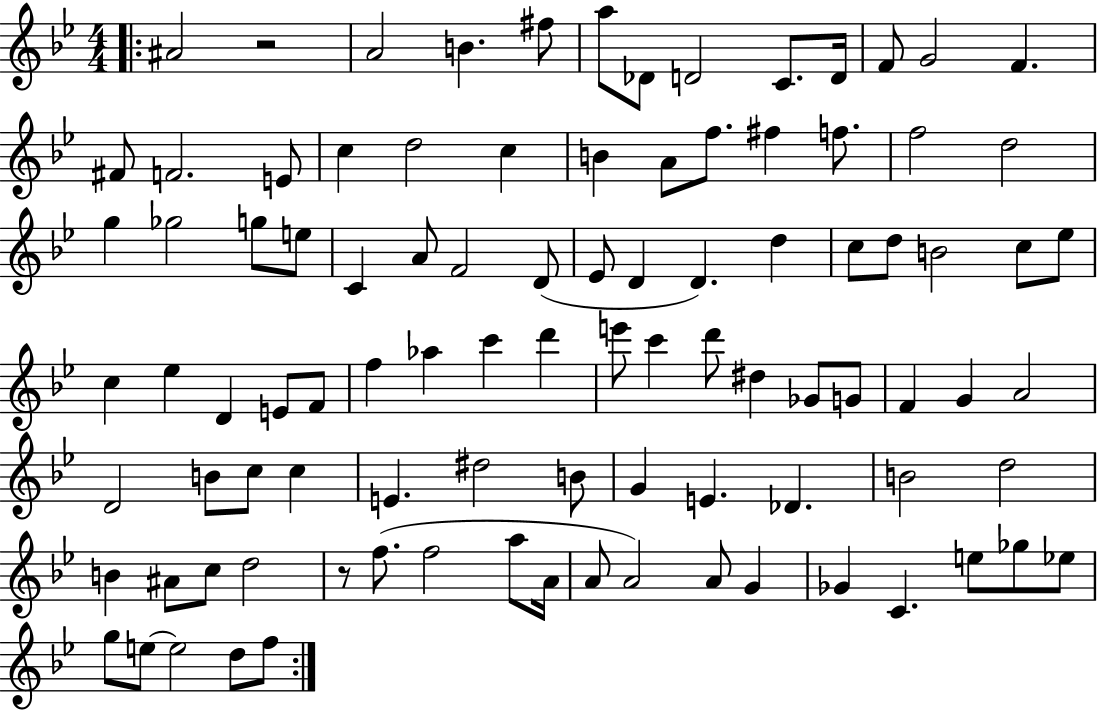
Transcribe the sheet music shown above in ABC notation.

X:1
T:
M:4/4
L:1/8
K:Bb
|: ^A4 z4 | A4 =B3 ^f | a _D =D4 C3/2 =D/2 | F G4 F3 |
^F =F6 =E | c2 d4 c2 | =B2 A f3/2 ^f2 =f3/2 | f4 d4 |
g2 _g4 =g =e | C2 A F4 (D | E D2 D3) d2 | c d =B4 c e |
c2 e2 D2 =E F | f2 _a2 c'2 d'2 | =e' c'2 d' ^d2 _G =G | F2 G2 A4 |
D4 =B c c2 | =E3 ^d4 =B | G2 =E3 _D3 | =B4 d4 |
=B2 ^A c d4 | z (f3/2 f4 a A/2 | A A4) A G2 | _G2 C3 =e _g _e |
g =e- =e4 d f :|